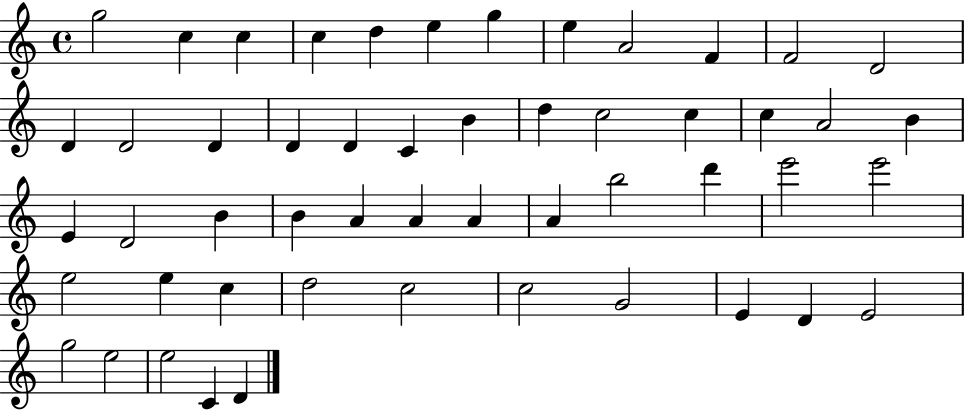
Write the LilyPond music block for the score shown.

{
  \clef treble
  \time 4/4
  \defaultTimeSignature
  \key c \major
  g''2 c''4 c''4 | c''4 d''4 e''4 g''4 | e''4 a'2 f'4 | f'2 d'2 | \break d'4 d'2 d'4 | d'4 d'4 c'4 b'4 | d''4 c''2 c''4 | c''4 a'2 b'4 | \break e'4 d'2 b'4 | b'4 a'4 a'4 a'4 | a'4 b''2 d'''4 | e'''2 e'''2 | \break e''2 e''4 c''4 | d''2 c''2 | c''2 g'2 | e'4 d'4 e'2 | \break g''2 e''2 | e''2 c'4 d'4 | \bar "|."
}